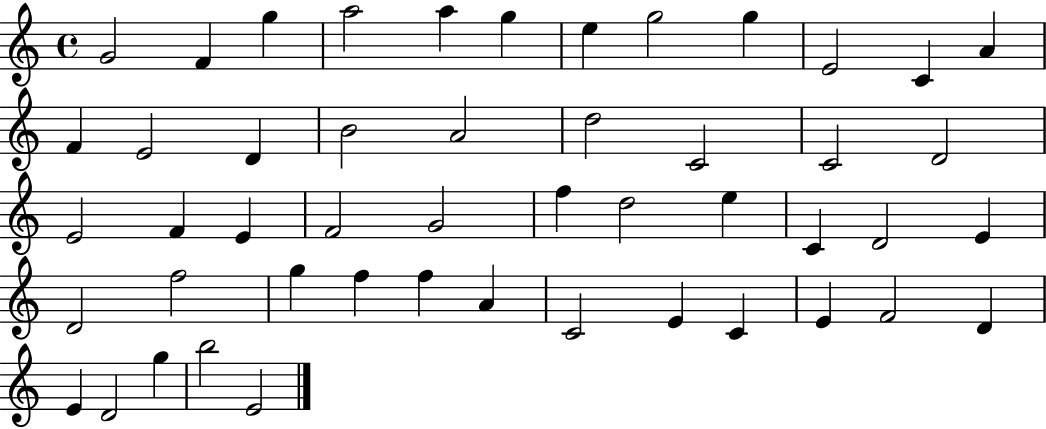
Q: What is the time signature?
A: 4/4